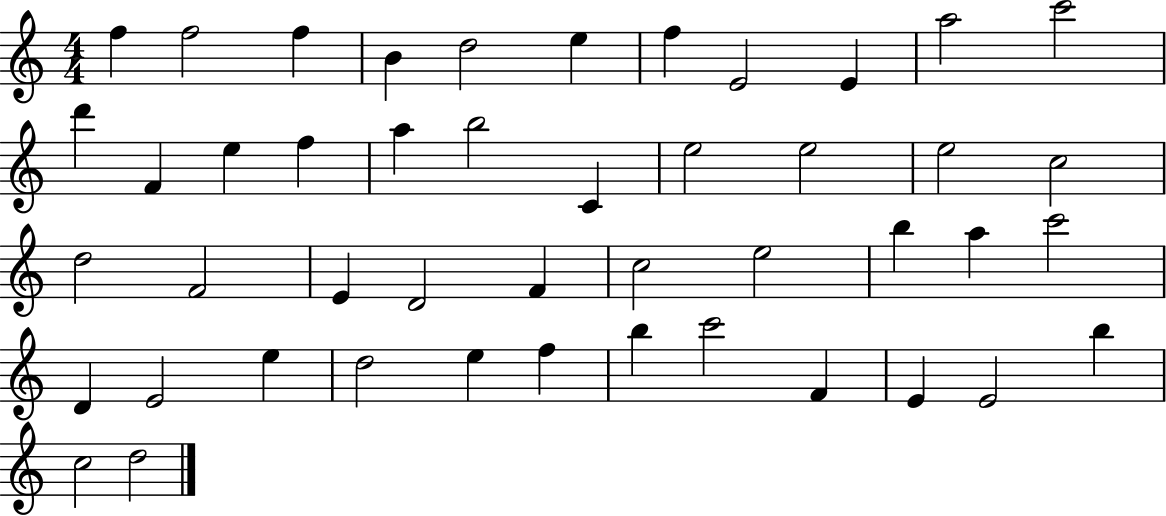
{
  \clef treble
  \numericTimeSignature
  \time 4/4
  \key c \major
  f''4 f''2 f''4 | b'4 d''2 e''4 | f''4 e'2 e'4 | a''2 c'''2 | \break d'''4 f'4 e''4 f''4 | a''4 b''2 c'4 | e''2 e''2 | e''2 c''2 | \break d''2 f'2 | e'4 d'2 f'4 | c''2 e''2 | b''4 a''4 c'''2 | \break d'4 e'2 e''4 | d''2 e''4 f''4 | b''4 c'''2 f'4 | e'4 e'2 b''4 | \break c''2 d''2 | \bar "|."
}